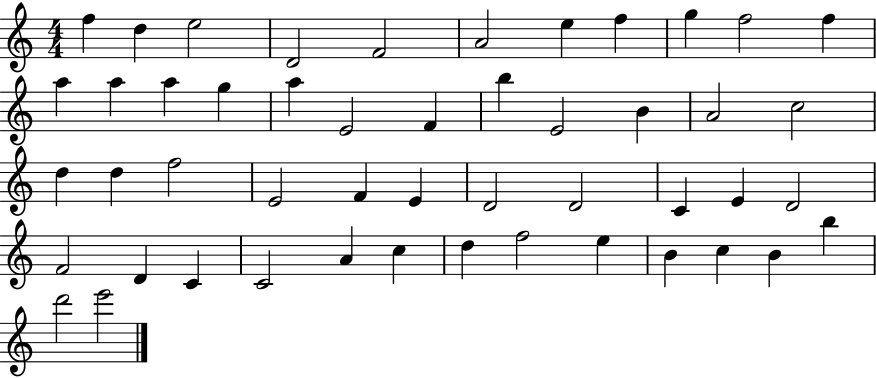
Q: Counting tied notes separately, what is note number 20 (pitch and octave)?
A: E4